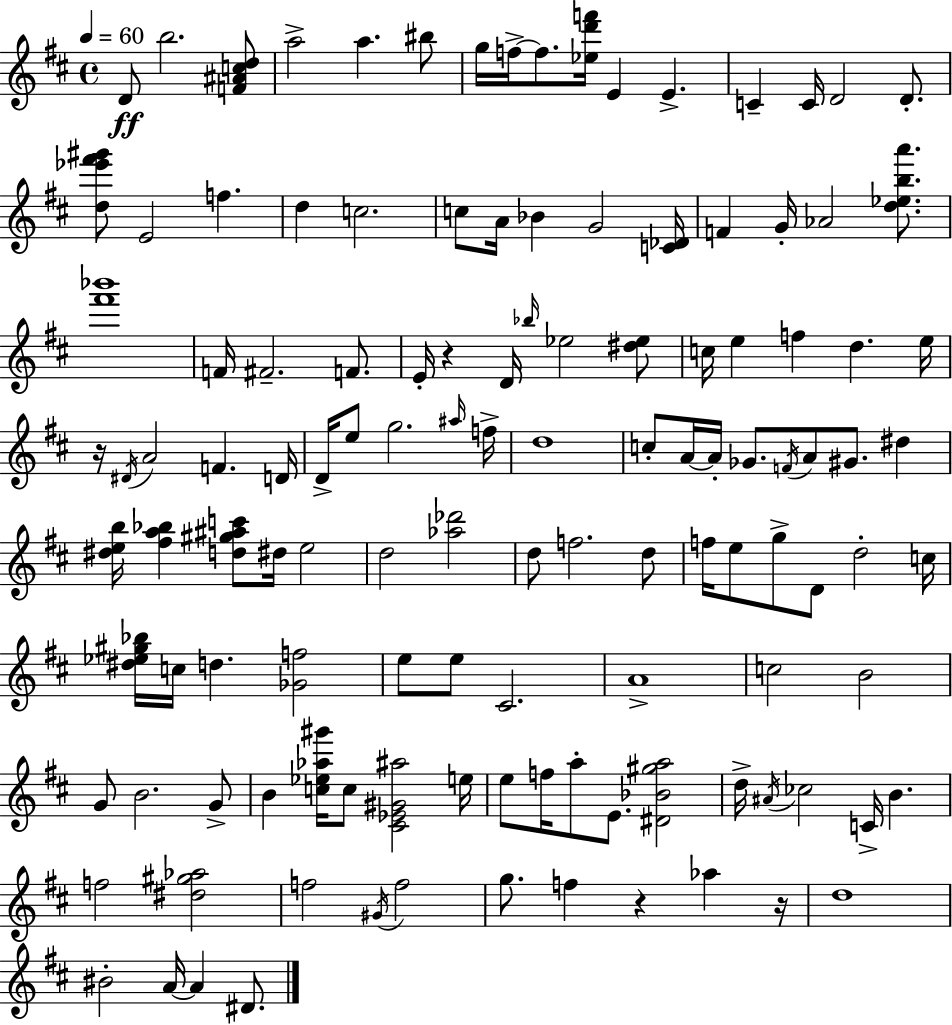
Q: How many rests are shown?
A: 4